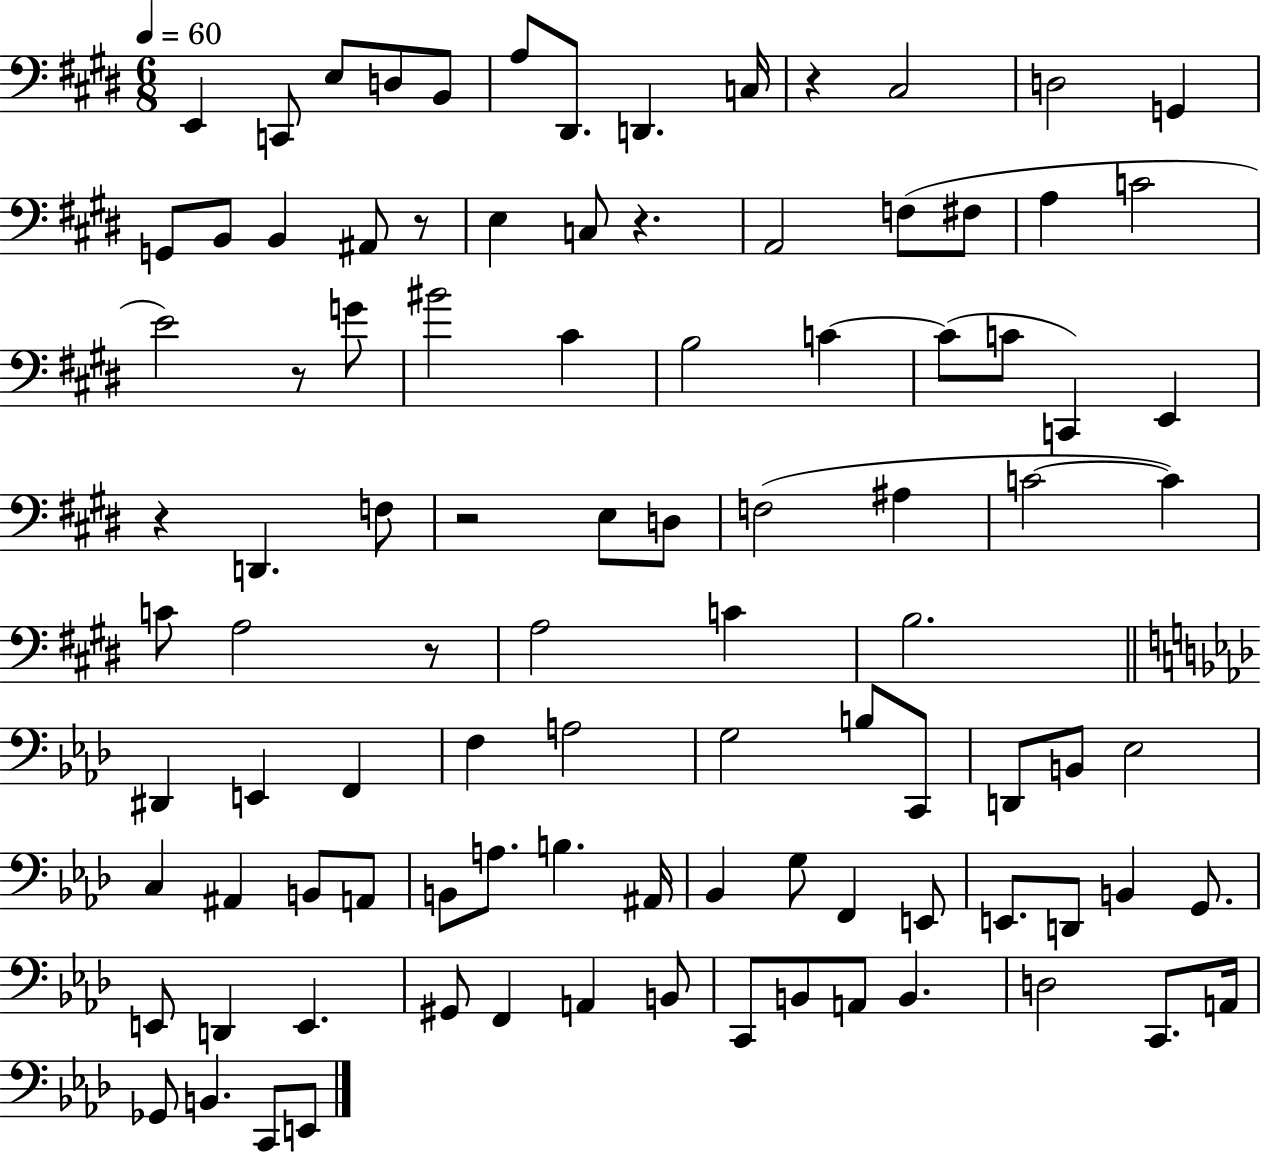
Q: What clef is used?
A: bass